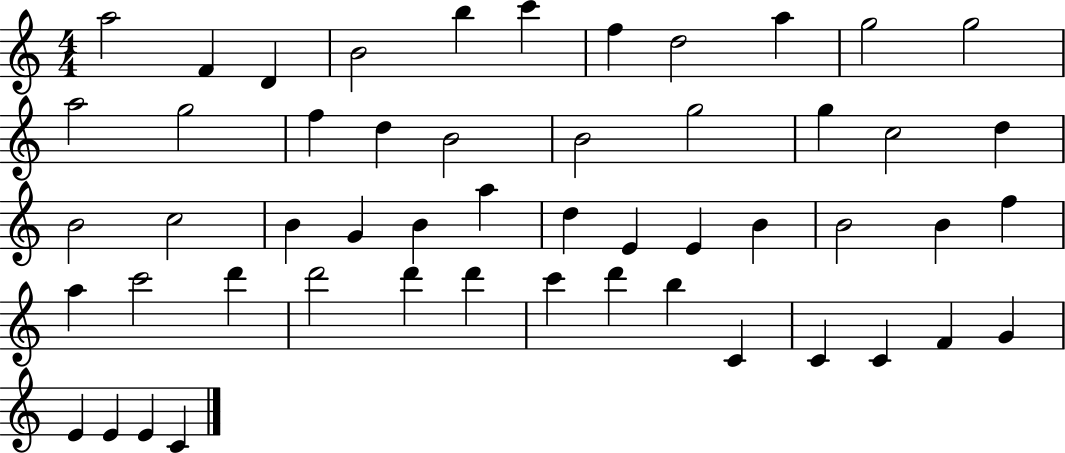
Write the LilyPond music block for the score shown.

{
  \clef treble
  \numericTimeSignature
  \time 4/4
  \key c \major
  a''2 f'4 d'4 | b'2 b''4 c'''4 | f''4 d''2 a''4 | g''2 g''2 | \break a''2 g''2 | f''4 d''4 b'2 | b'2 g''2 | g''4 c''2 d''4 | \break b'2 c''2 | b'4 g'4 b'4 a''4 | d''4 e'4 e'4 b'4 | b'2 b'4 f''4 | \break a''4 c'''2 d'''4 | d'''2 d'''4 d'''4 | c'''4 d'''4 b''4 c'4 | c'4 c'4 f'4 g'4 | \break e'4 e'4 e'4 c'4 | \bar "|."
}